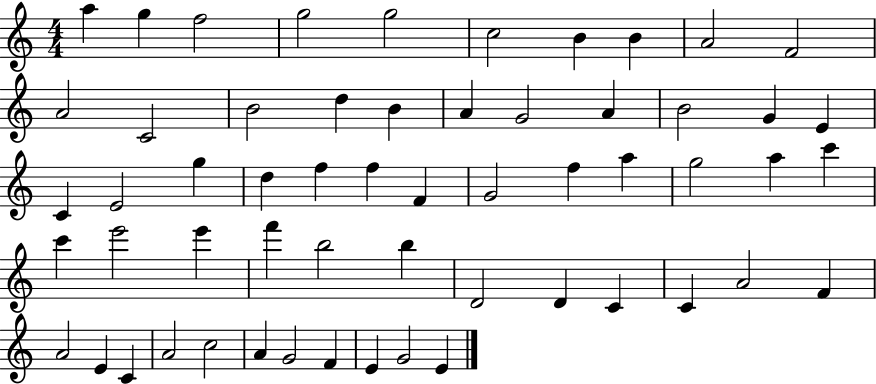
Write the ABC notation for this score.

X:1
T:
M:4/4
L:1/8
K:C
a2 g2 f4 | g4 g4 | c4 B2 B2 | A4 F4 |
A4 C4 | B4 d2 B2 | A2 G4 A2 | B4 G2 E2 |
C2 E4 g2 | d2 f2 f2 F2 | G4 f2 a2 | g4 a2 c'2 |
c'2 e'4 e'2 | f'2 b4 b2 | D4 D2 C2 | C2 A4 F2 |
A4 E2 C2 | A4 c4 | A2 G4 F2 | E2 G4 E2 |]